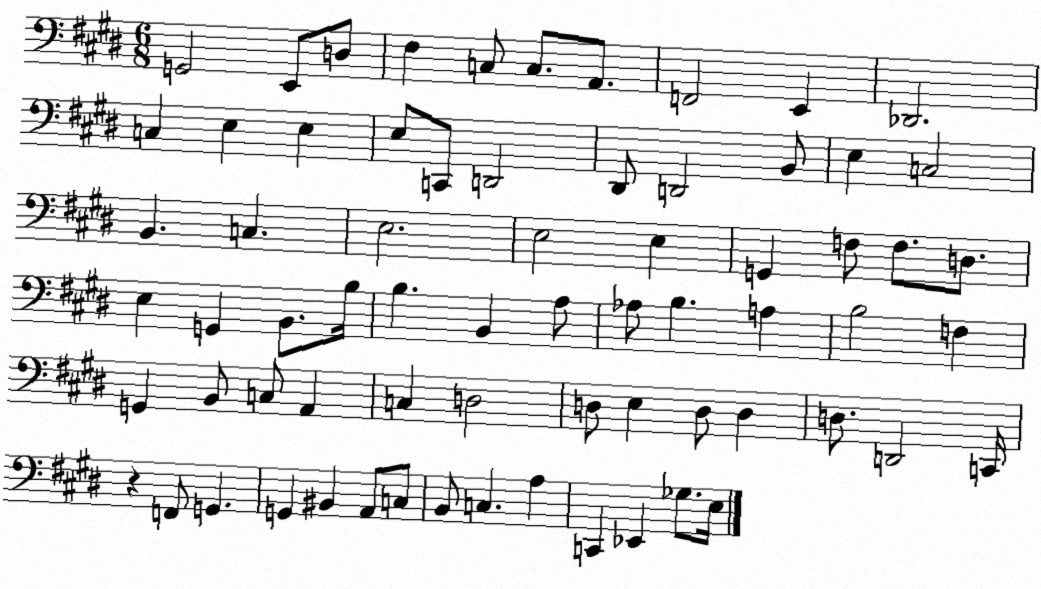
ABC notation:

X:1
T:
M:6/8
L:1/8
K:E clef=bass
=G,,4 E,, =D, | F,2 =C, =C,3/2 A,,3/2 | =F,,4 E,,2 | _D,,6 |
=C,2 E,2 E,2 | E, =C,, =D,,4 | D,, =D,,4 B,, | E,2 =C,4 |
B,,3 =C,3 | E,6 | E,4 E,2 | =G,,2 =F, =F,3/2 =D,3/2 |
E,2 =G,,2 B,,3/2 B,/2 | B,3 B,,2 A, | _A, B,3 =A,2 | B,4 =F,2 |
=G,,2 B,, =C, A,,2 | =C,2 =D,4 | =D, E,2 =D, =D,2 | =D,3/2 =D,,4 =C,,/2 |
z2 =F,, =G,,3 | =G,,2 ^B,,2 A,, =C, | B,, =C,3 A,2 | =C,,2 _E,,2 _G,3/2 =E,/2 |]